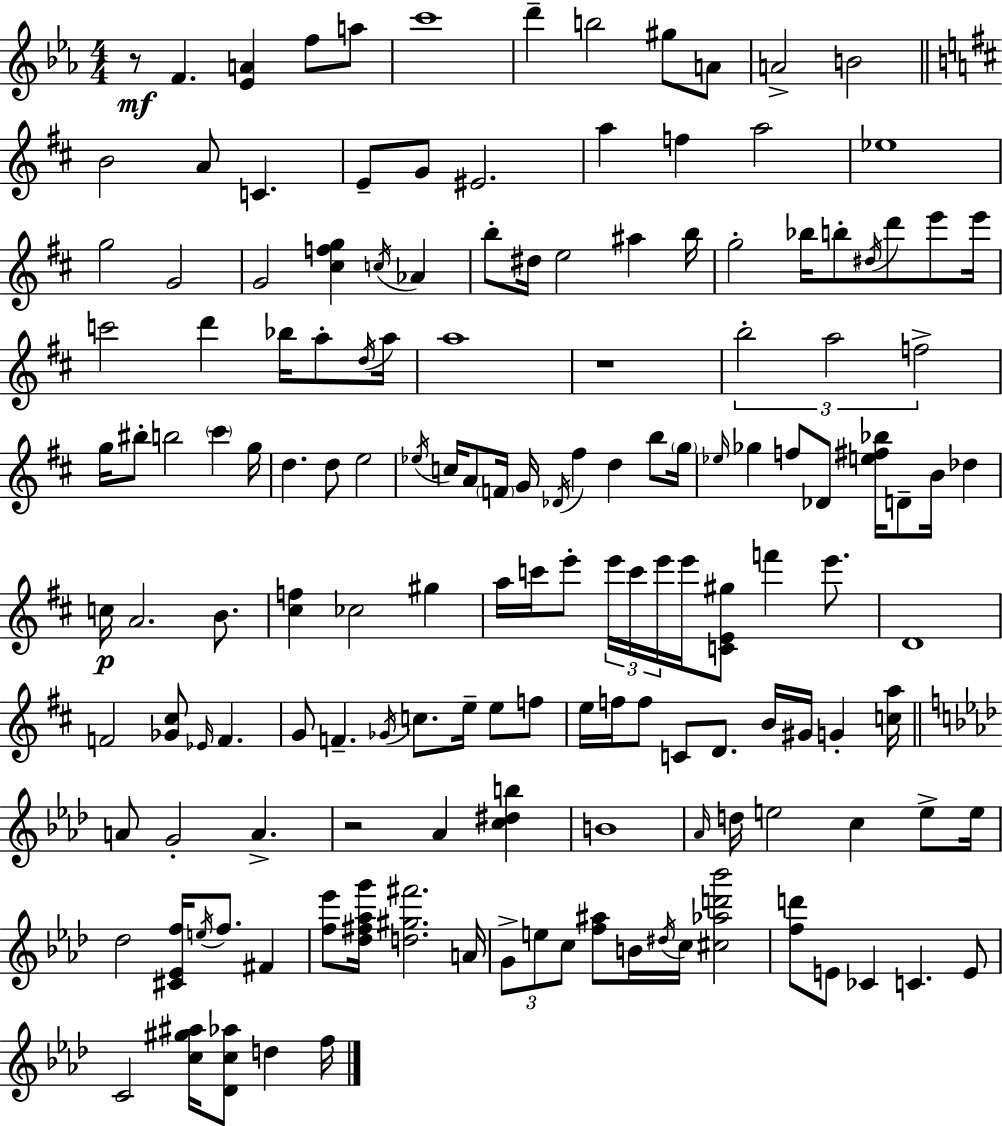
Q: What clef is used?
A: treble